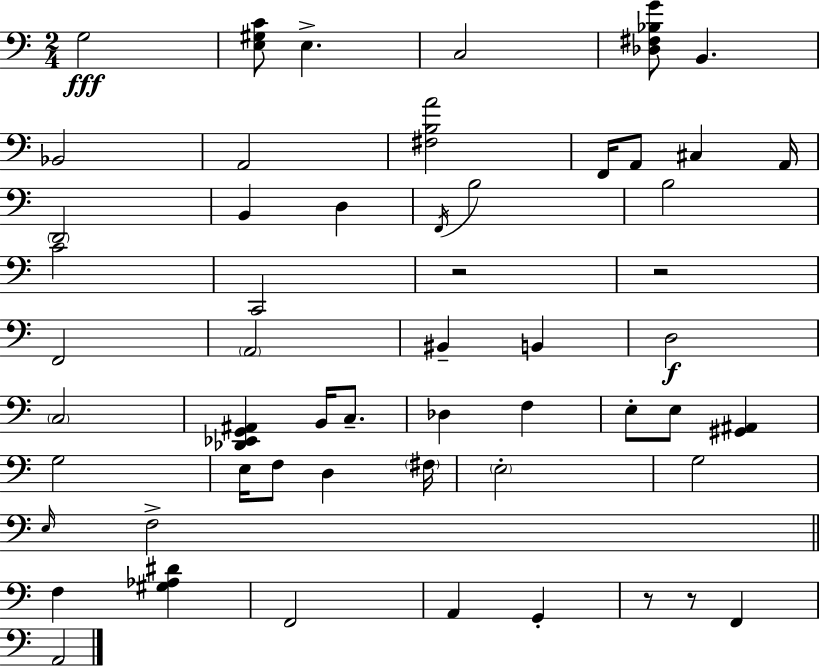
G3/h [E3,G#3,C4]/e E3/q. C3/h [Db3,F#3,Bb3,G4]/e B2/q. Bb2/h A2/h [F#3,B3,A4]/h F2/s A2/e C#3/q A2/s D2/h B2/q D3/q {F2/s} B3/h B3/h C4/h C2/h R/h R/h F2/h A2/h B#2/q B2/q D3/h C3/h [Db2,Eb2,G2,A#2]/q B2/s C3/e. Db3/q F3/q E3/e E3/e [G#2,A#2]/q G3/h E3/s F3/e D3/q F#3/s E3/h G3/h {E3/s} F3/h F3/q [G#3,Ab3,D#4]/q F2/h A2/q G2/q R/e R/e F2/q A2/h